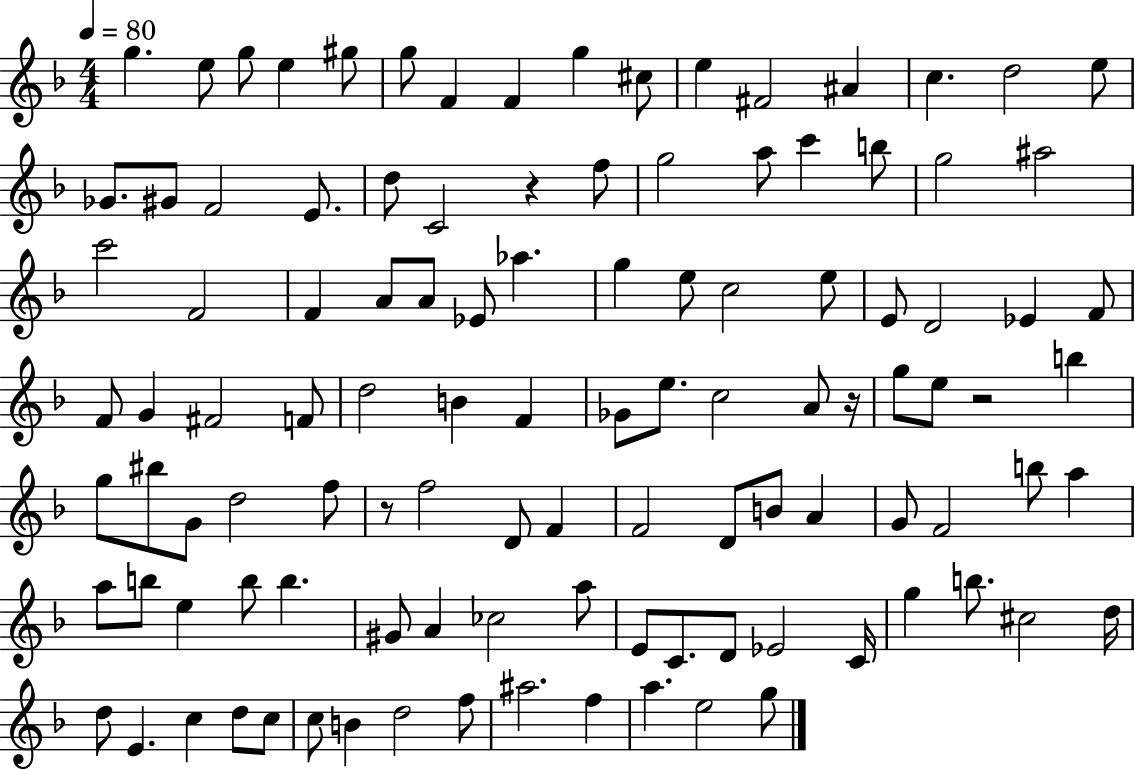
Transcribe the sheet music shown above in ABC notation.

X:1
T:
M:4/4
L:1/8
Q:1/4=80
K:F
g3 e g e2 ^g | g F2 F2 g2 ^c | e2 ^F4 ^A2 | c3 d4 e |
_G3/2 ^G F4 E3/2 | d C4 z2 f | g4 a c'2 =b | g4 ^a4 |
c'4 F4 | F2 A A _E _a3 | g2 e c4 e | E D4 _E2 F |
F G2 ^F4 =F | d4 =B2 F2 | _G e3/2 c4 A z/2 | g e z4 =b2 |
g ^b G d4 f | z f4 D F2 | F4 D =B A2 | G F4 =b a2 |
a =b e2 =b =b3 | ^G A2 _c4 a | E C3/2 D _E4 C/2 | g2 =b3/2 ^c4 d/2 |
d E3 c2 d c | c =B2 d4 f | ^a6 f2 | a3 e4 g |]